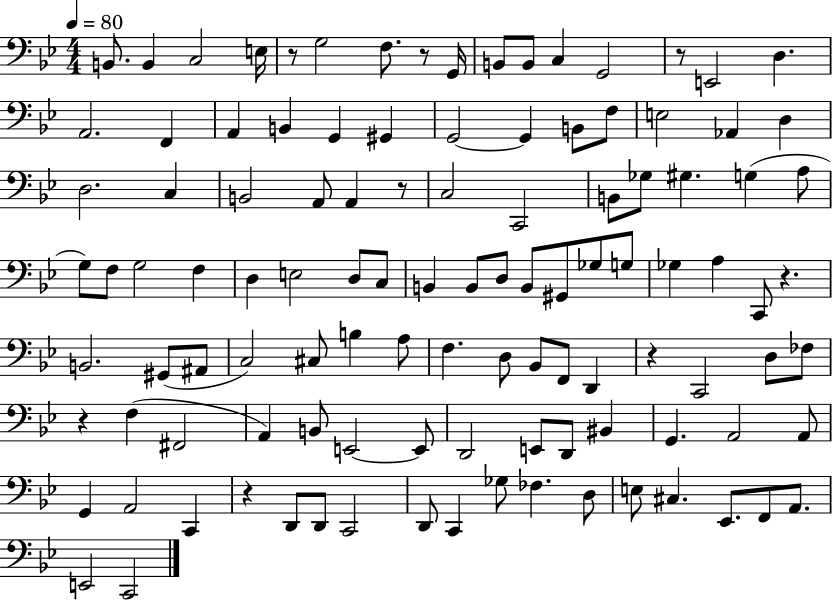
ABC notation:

X:1
T:
M:4/4
L:1/8
Q:1/4=80
K:Bb clef=bass
=B,,3/2 =B,,2 C,4 =E,/2 | z G,4 F,3/2 z G,,/2 | =B,, =B,, C,2 G,,4 | z =E,,4 D,3 |
A,,6 F,,2 | A,,2 =B,,2 G,,2 ^G,,2 | G,,4- G,,2 =B,, F, | =E,4 _A,,2 D,2 |
D,6 C,2 | =B,,4 A,, A,,2 z | C,4 C,,4 | =B,, _G, ^G,3 (=G,2 A, |
G,) F, G,4 F,2 | D,2 =E,4 D, C, | =B,,2 =B,, D, =B,, ^G,, _G, =G, | _G,2 A,2 C,, z3 |
=B,,6 (^G,, ^A,, | C,4) ^C, =B,2 A, | F,3 D, B,, F,, D,,2 | z2 C,,4 D, _F, |
z2 (F,2 ^F,,4 | A,,2) =B,, =E,,4- =E,, | D,,4 =E,, D,, ^B,,2 | G,,3 A,,4 A,, |
G,,2 A,,4 C,,2 | z2 D,, D,, C,,4 | D,, C,,2 _G, _F,3 D, | =E, ^C,3 _E,,3/2 F,, A,,3/2 |
=E,,4 C,,4 |]